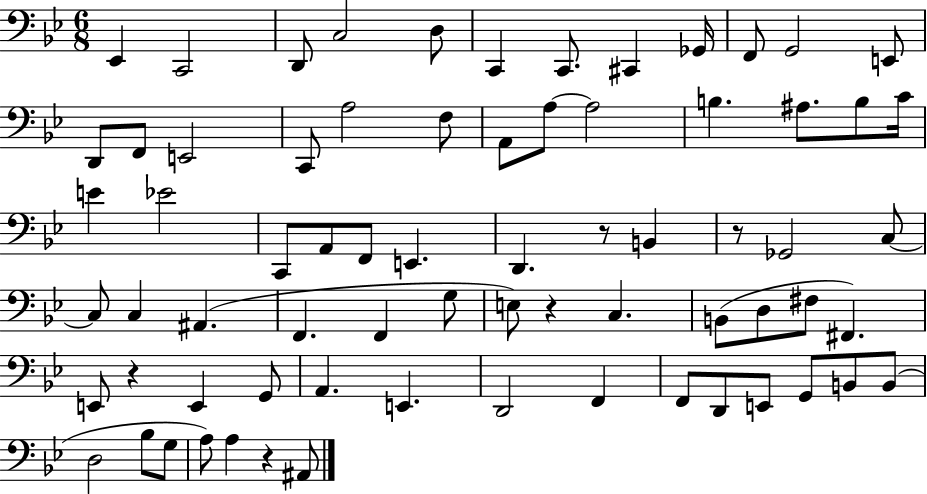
{
  \clef bass
  \numericTimeSignature
  \time 6/8
  \key bes \major
  ees,4 c,2 | d,8 c2 d8 | c,4 c,8. cis,4 ges,16 | f,8 g,2 e,8 | \break d,8 f,8 e,2 | c,8 a2 f8 | a,8 a8~ a2 | b4. ais8. b8 c'16 | \break e'4 ees'2 | c,8 a,8 f,8 e,4. | d,4. r8 b,4 | r8 ges,2 c8~ | \break c8 c4 ais,4.( | f,4. f,4 g8 | e8) r4 c4. | b,8( d8 fis8 fis,4.) | \break e,8 r4 e,4 g,8 | a,4. e,4. | d,2 f,4 | f,8 d,8 e,8 g,8 b,8 b,8( | \break d2 bes8 g8 | a8) a4 r4 ais,8 | \bar "|."
}